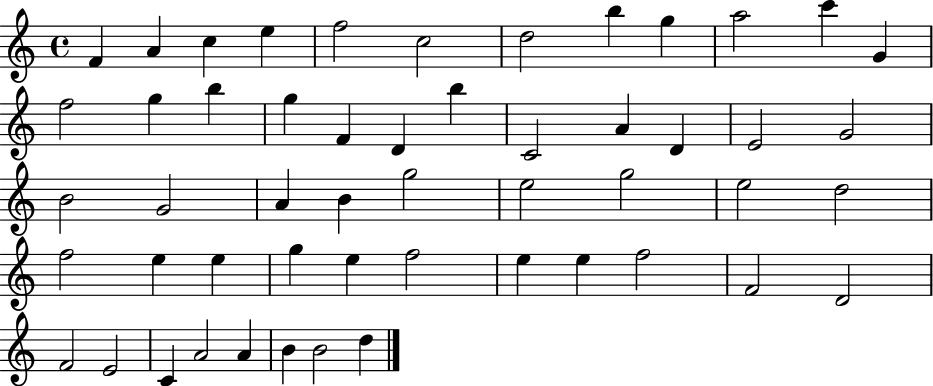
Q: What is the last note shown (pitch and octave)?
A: D5